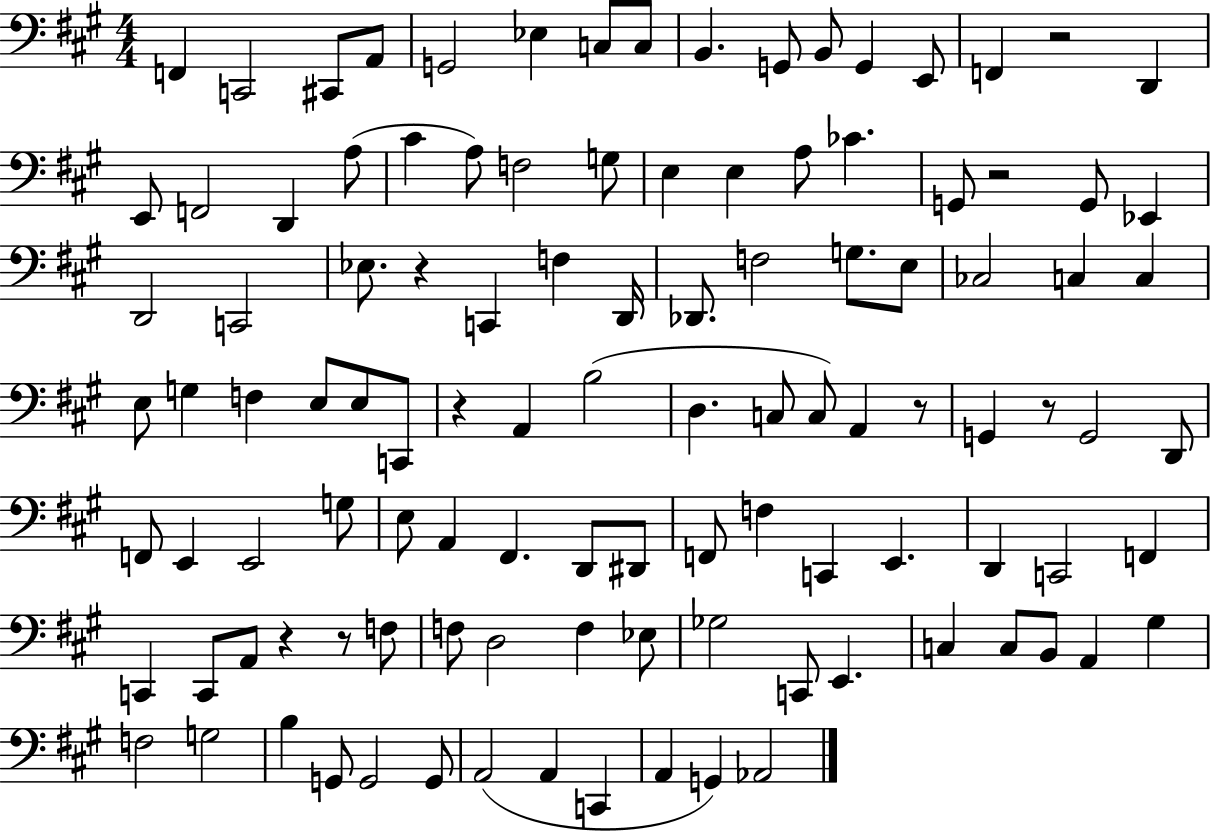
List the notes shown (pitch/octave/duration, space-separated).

F2/q C2/h C#2/e A2/e G2/h Eb3/q C3/e C3/e B2/q. G2/e B2/e G2/q E2/e F2/q R/h D2/q E2/e F2/h D2/q A3/e C#4/q A3/e F3/h G3/e E3/q E3/q A3/e Cb4/q. G2/e R/h G2/e Eb2/q D2/h C2/h Eb3/e. R/q C2/q F3/q D2/s Db2/e. F3/h G3/e. E3/e Cb3/h C3/q C3/q E3/e G3/q F3/q E3/e E3/e C2/e R/q A2/q B3/h D3/q. C3/e C3/e A2/q R/e G2/q R/e G2/h D2/e F2/e E2/q E2/h G3/e E3/e A2/q F#2/q. D2/e D#2/e F2/e F3/q C2/q E2/q. D2/q C2/h F2/q C2/q C2/e A2/e R/q R/e F3/e F3/e D3/h F3/q Eb3/e Gb3/h C2/e E2/q. C3/q C3/e B2/e A2/q G#3/q F3/h G3/h B3/q G2/e G2/h G2/e A2/h A2/q C2/q A2/q G2/q Ab2/h